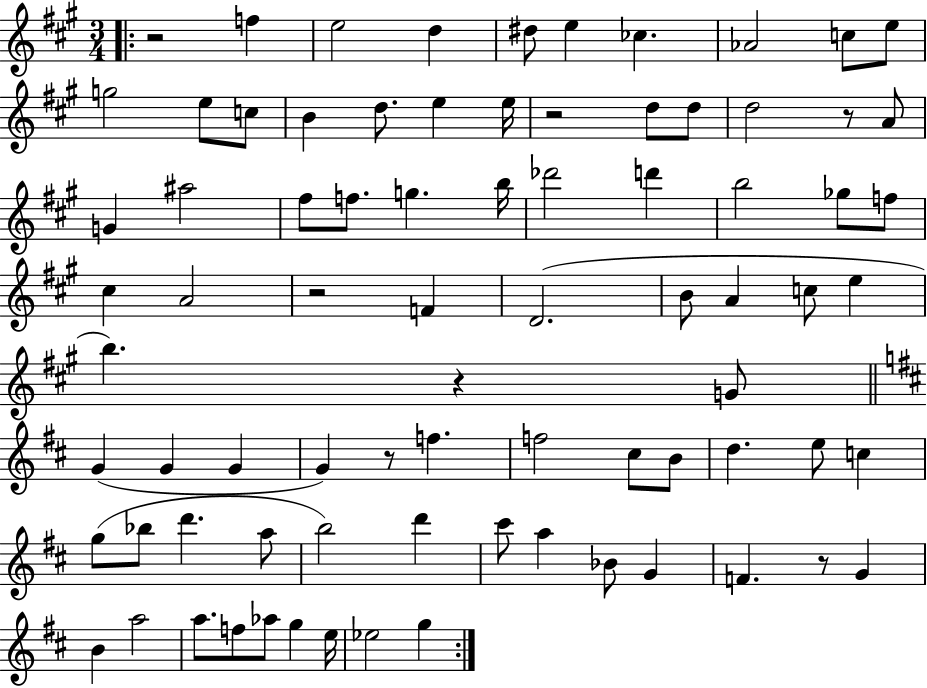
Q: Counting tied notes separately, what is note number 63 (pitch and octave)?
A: F4